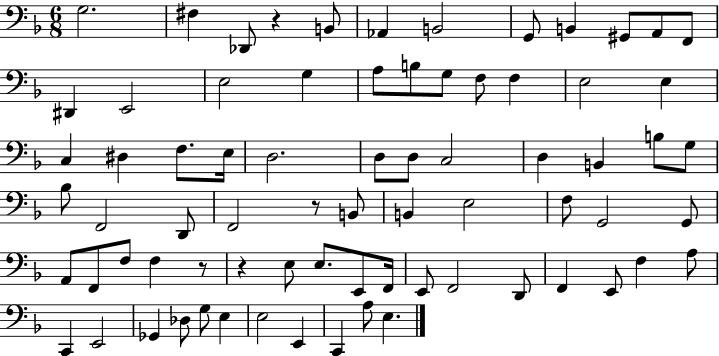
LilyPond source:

{
  \clef bass
  \numericTimeSignature
  \time 6/8
  \key f \major
  g2. | fis4 des,8 r4 b,8 | aes,4 b,2 | g,8 b,4 gis,8 a,8 f,8 | \break dis,4 e,2 | e2 g4 | a8 b8 g8 f8 f4 | e2 e4 | \break c4 dis4 f8. e16 | d2. | d8 d8 c2 | d4 b,4 b8 g8 | \break bes8 f,2 d,8 | f,2 r8 b,8 | b,4 e2 | f8 g,2 g,8 | \break a,8 f,8 f8 f4 r8 | r4 e8 e8. e,8 f,16 | e,8 f,2 d,8 | f,4 e,8 f4 a8 | \break c,4 e,2 | ges,4 des8 g8 e4 | e2 e,4 | c,4 a8 e4. | \break \bar "|."
}